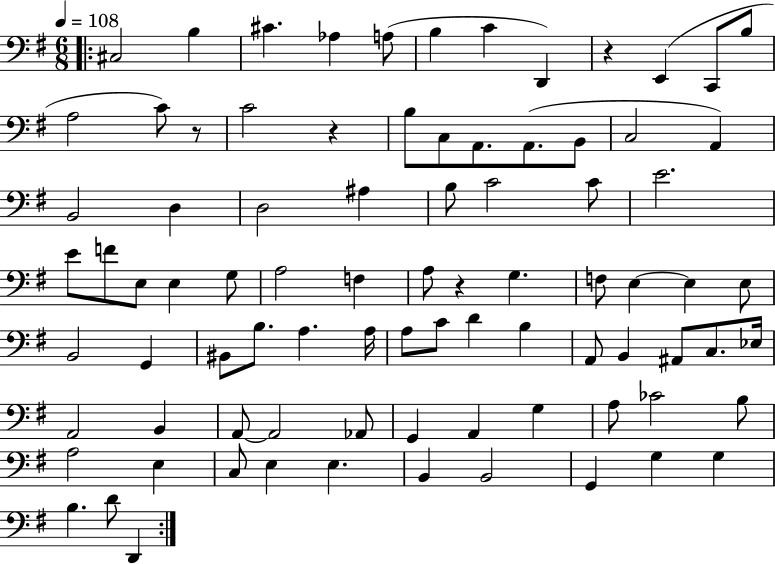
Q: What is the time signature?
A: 6/8